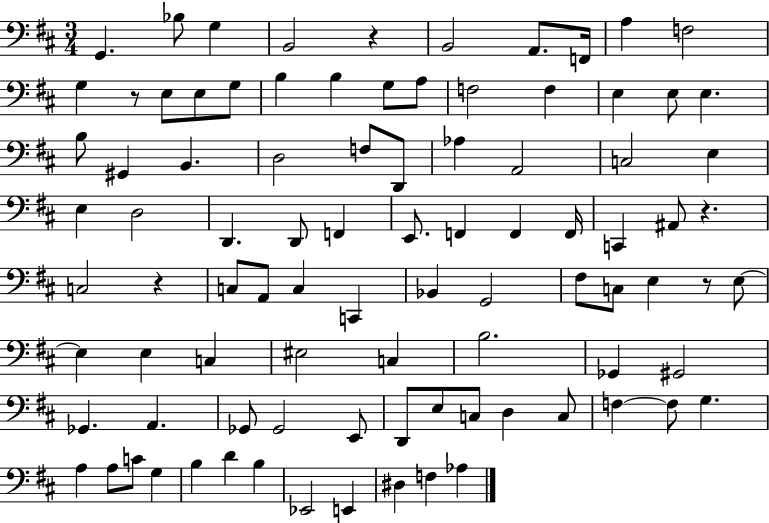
G2/q. Bb3/e G3/q B2/h R/q B2/h A2/e. F2/s A3/q F3/h G3/q R/e E3/e E3/e G3/e B3/q B3/q G3/e A3/e F3/h F3/q E3/q E3/e E3/q. B3/e G#2/q B2/q. D3/h F3/e D2/e Ab3/q A2/h C3/h E3/q E3/q D3/h D2/q. D2/e F2/q E2/e. F2/q F2/q F2/s C2/q A#2/e R/q. C3/h R/q C3/e A2/e C3/q C2/q Bb2/q G2/h F#3/e C3/e E3/q R/e E3/e E3/q E3/q C3/q E#3/h C3/q B3/h. Gb2/q G#2/h Gb2/q. A2/q. Gb2/e Gb2/h E2/e D2/e E3/e C3/e D3/q C3/e F3/q F3/e G3/q. A3/q A3/e C4/e G3/q B3/q D4/q B3/q Eb2/h E2/q D#3/q F3/q Ab3/q